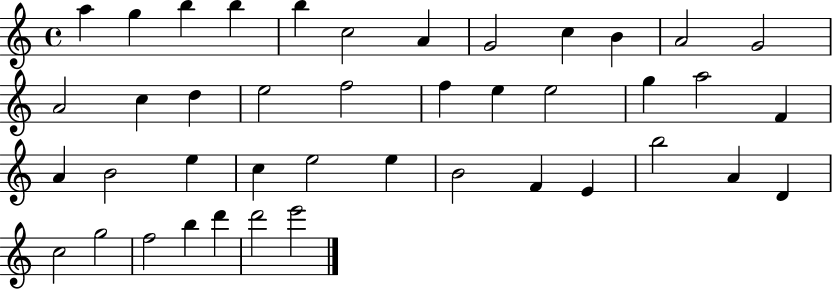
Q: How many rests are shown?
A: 0